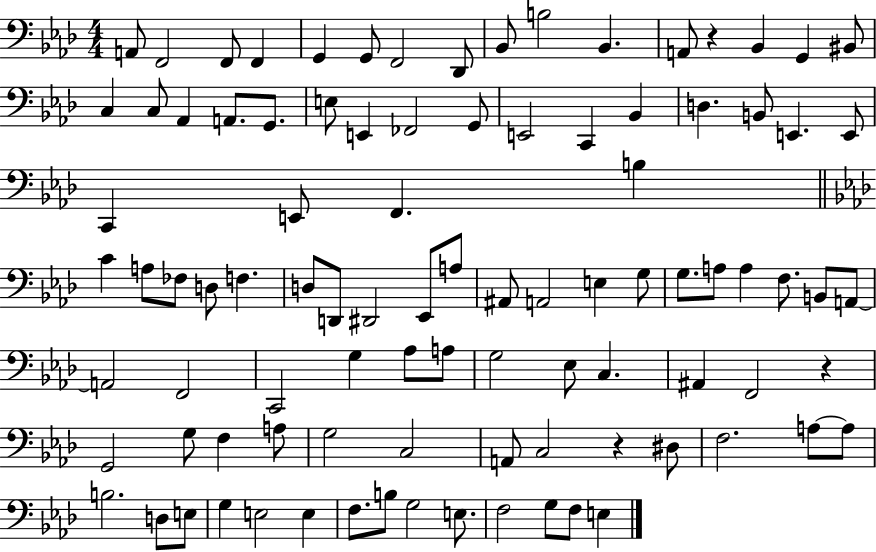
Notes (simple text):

A2/e F2/h F2/e F2/q G2/q G2/e F2/h Db2/e Bb2/e B3/h Bb2/q. A2/e R/q Bb2/q G2/q B#2/e C3/q C3/e Ab2/q A2/e. G2/e. E3/e E2/q Fb2/h G2/e E2/h C2/q Bb2/q D3/q. B2/e E2/q. E2/e C2/q E2/e F2/q. B3/q C4/q A3/e Fb3/e D3/e F3/q. D3/e D2/e D#2/h Eb2/e A3/e A#2/e A2/h E3/q G3/e G3/e. A3/e A3/q F3/e. B2/e A2/e A2/h F2/h C2/h G3/q Ab3/e A3/e G3/h Eb3/e C3/q. A#2/q F2/h R/q G2/h G3/e F3/q A3/e G3/h C3/h A2/e C3/h R/q D#3/e F3/h. A3/e A3/e B3/h. D3/e E3/e G3/q E3/h E3/q F3/e. B3/e G3/h E3/e. F3/h G3/e F3/e E3/q